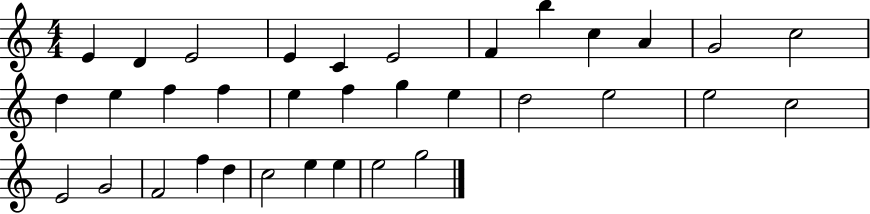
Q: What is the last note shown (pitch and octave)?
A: G5